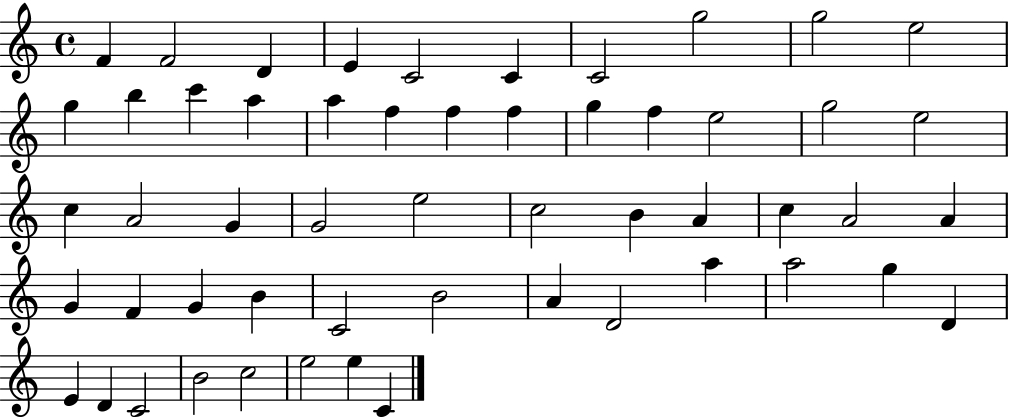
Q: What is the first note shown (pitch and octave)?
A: F4